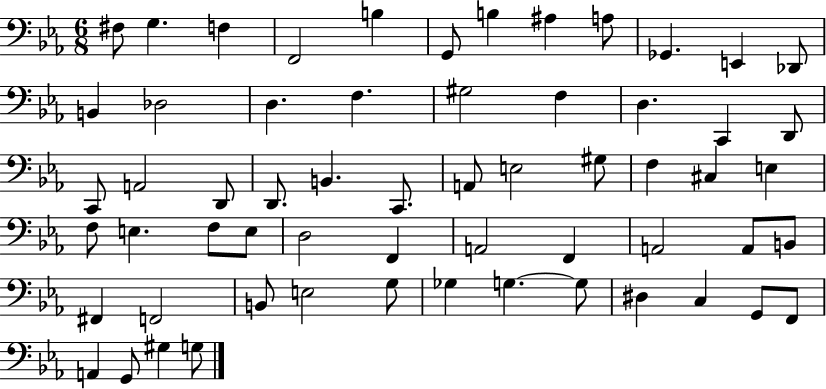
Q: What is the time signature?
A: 6/8